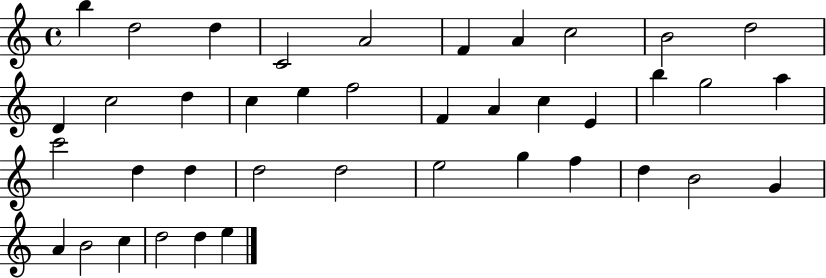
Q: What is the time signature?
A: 4/4